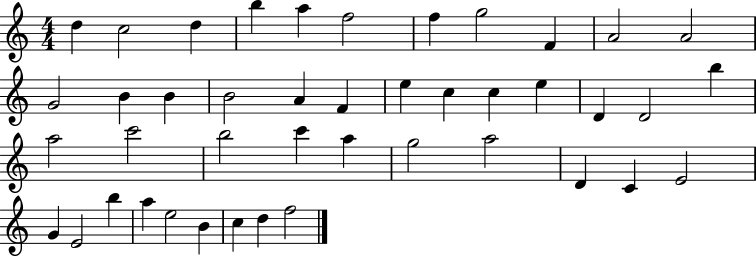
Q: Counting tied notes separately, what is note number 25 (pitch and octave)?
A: A5